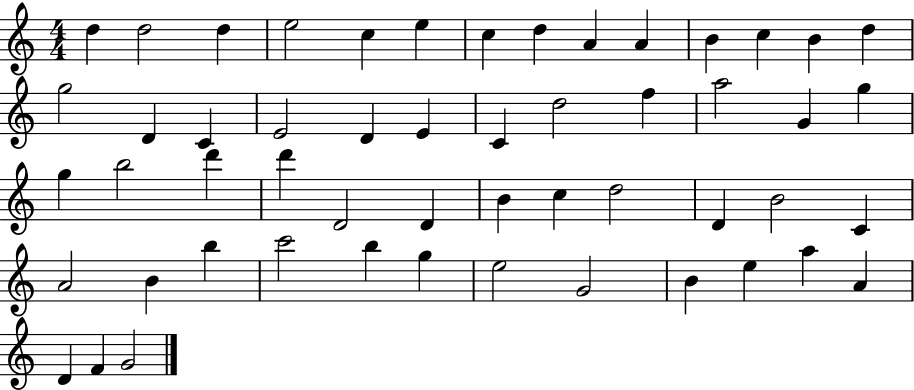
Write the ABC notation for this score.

X:1
T:
M:4/4
L:1/8
K:C
d2 d4 d2 | e4 c2 e2 | c2 d2 A2 A2 | B2 c2 B2 d2 |
g4 D2 C2 | E4 D2 E2 | C2 d4 f2 | a4 G2 g2 |
g2 b4 d'2 | d'2 D4 D2 | B2 c2 d4 | D2 B4 C2 |
A4 B2 b2 | c'4 b2 g2 | e4 G4 | B2 e2 a2 A2 |
D2 F2 G4 |]